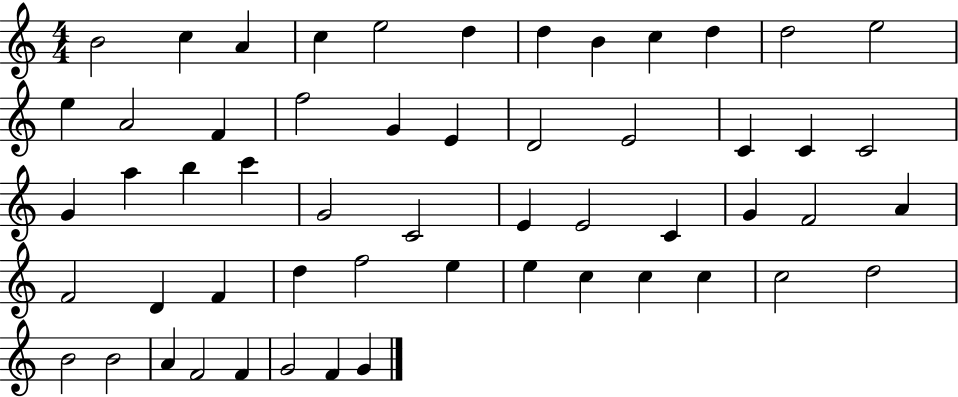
X:1
T:
M:4/4
L:1/8
K:C
B4 c2 A2 | c2 e4 d2 | d2 B2 c2 d2 | d4 e4 |
e2 A4 F2 | f4 G2 E2 | D4 E4 | C2 C2 C4 |
G2 a2 b2 c'2 | G4 C4 | E2 E4 C2 | G2 F4 A2 |
F4 D2 F2 | d2 f4 e2 | e2 c2 c2 c2 | c4 d4 |
B4 B4 | A2 F4 F2 | G4 F2 G2 |]